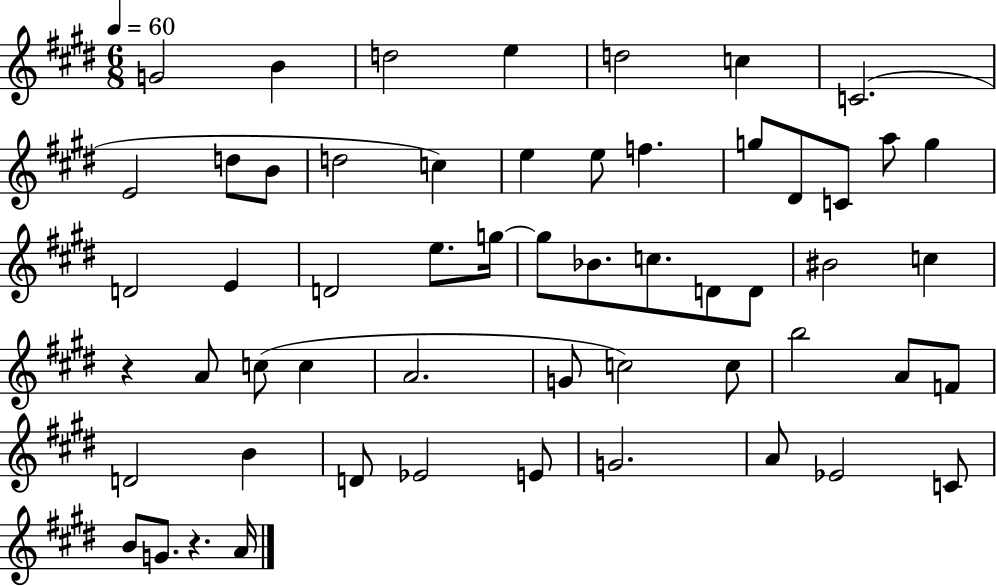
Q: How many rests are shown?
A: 2